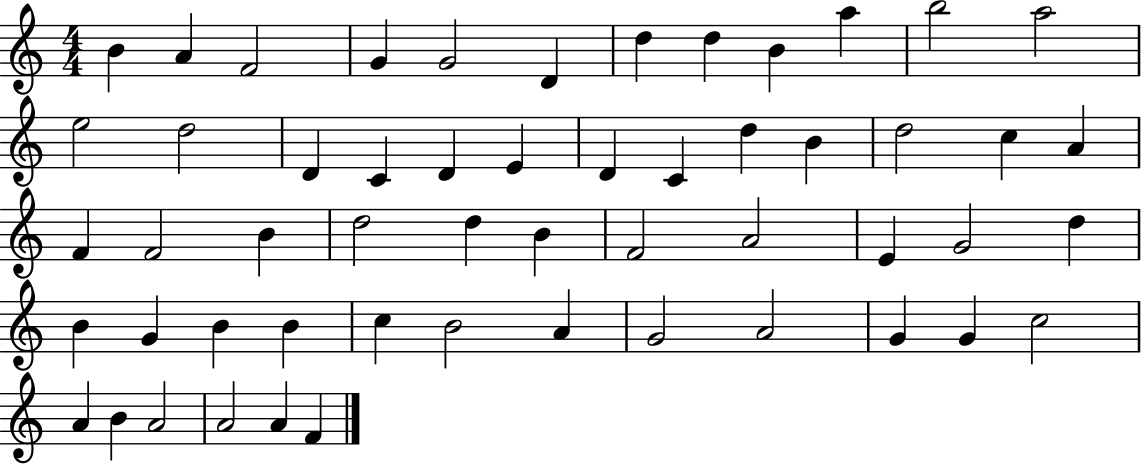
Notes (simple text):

B4/q A4/q F4/h G4/q G4/h D4/q D5/q D5/q B4/q A5/q B5/h A5/h E5/h D5/h D4/q C4/q D4/q E4/q D4/q C4/q D5/q B4/q D5/h C5/q A4/q F4/q F4/h B4/q D5/h D5/q B4/q F4/h A4/h E4/q G4/h D5/q B4/q G4/q B4/q B4/q C5/q B4/h A4/q G4/h A4/h G4/q G4/q C5/h A4/q B4/q A4/h A4/h A4/q F4/q